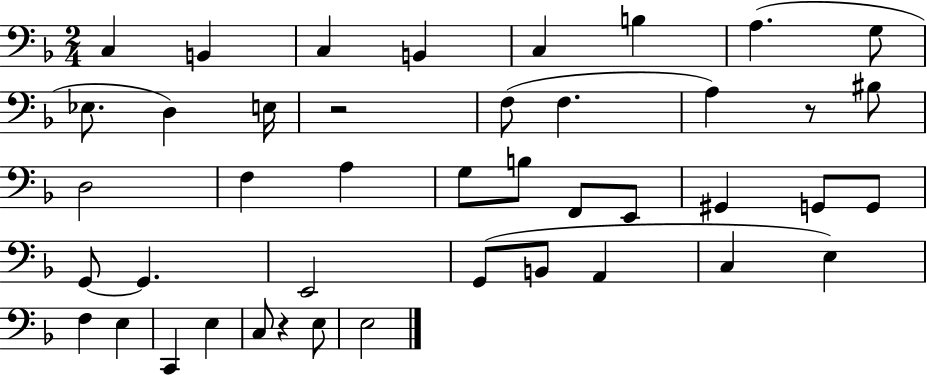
C3/q B2/q C3/q B2/q C3/q B3/q A3/q. G3/e Eb3/e. D3/q E3/s R/h F3/e F3/q. A3/q R/e B#3/e D3/h F3/q A3/q G3/e B3/e F2/e E2/e G#2/q G2/e G2/e G2/e G2/q. E2/h G2/e B2/e A2/q C3/q E3/q F3/q E3/q C2/q E3/q C3/e R/q E3/e E3/h